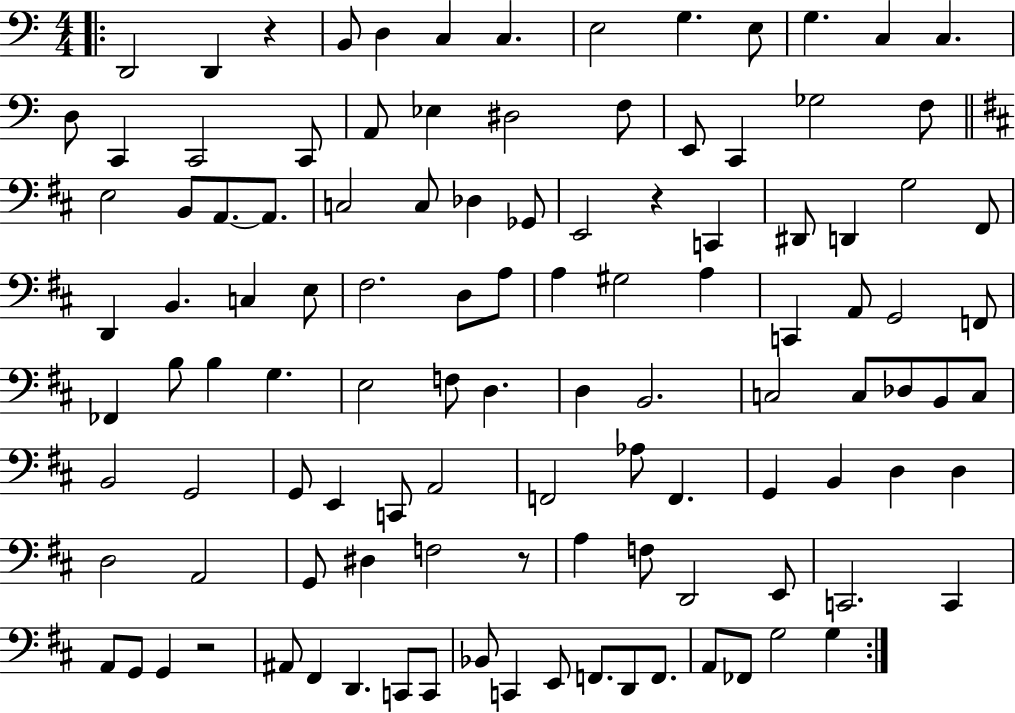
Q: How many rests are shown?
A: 4